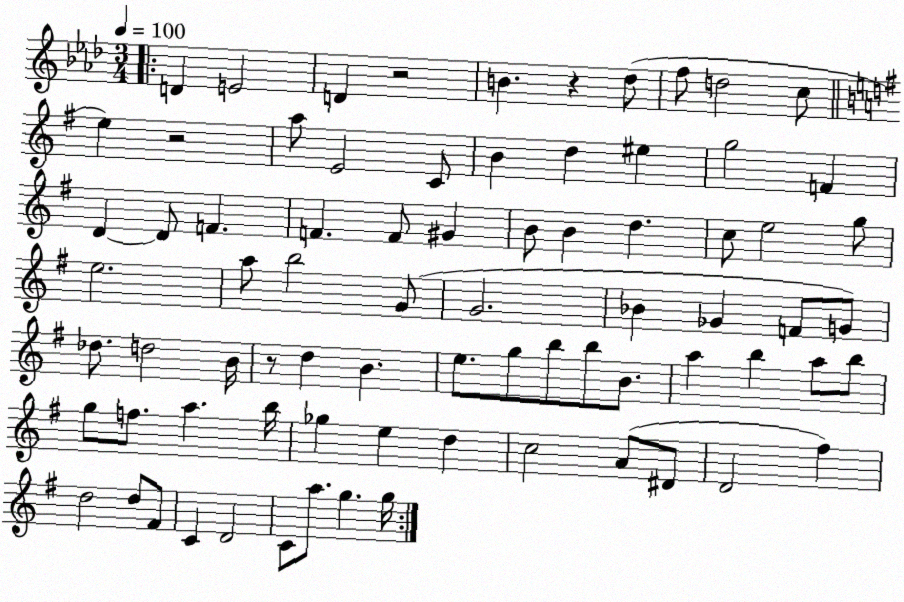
X:1
T:
M:3/4
L:1/8
Q:1/4=100
K:Ab
|: =D2 =E4 | =D2 z4 | =B3 z2 (d | f =d4 c ||
K:G
e2) z4 | a E4 C | B2 d2 ^e2 | g4 =F2 |
D2- D =F3 | =F3 =F ^G2 | B B2 d3 | c e4 g |
e6 | a b4 (G | G6 | _B2 _G2 =F =G) |
_d3/2 =d4 B/2 | z d2 B3 | e3/2 g b b B3/2 | a2 b2 a b |
g =f3/2 a3 b/2 | _g2 e2 d2 | c4 (A ^D | D4 f2) |
d4 d F | C2 D4 | C a3/2 g3 g/2 :|